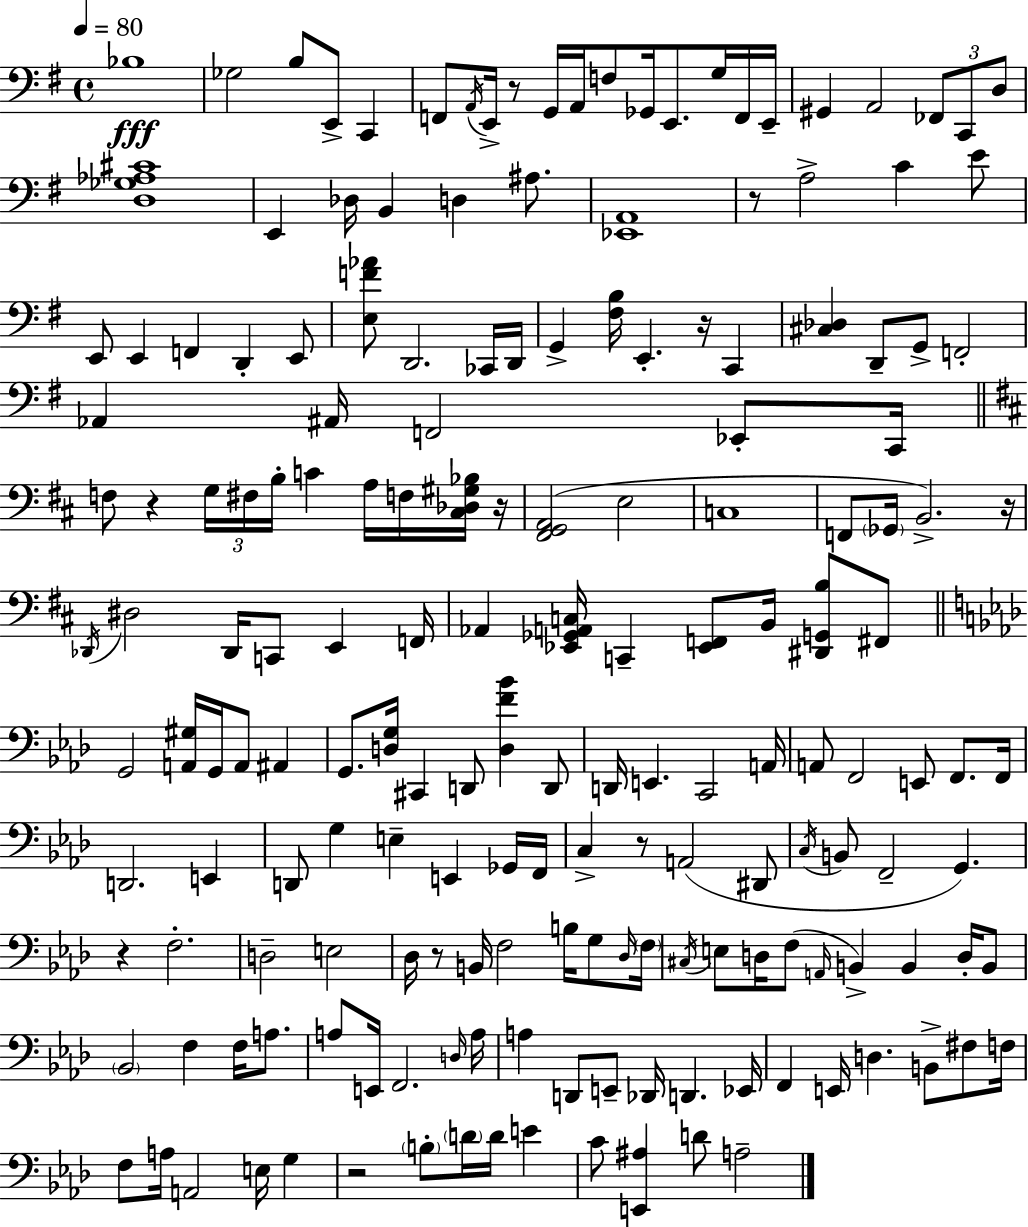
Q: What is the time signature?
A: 4/4